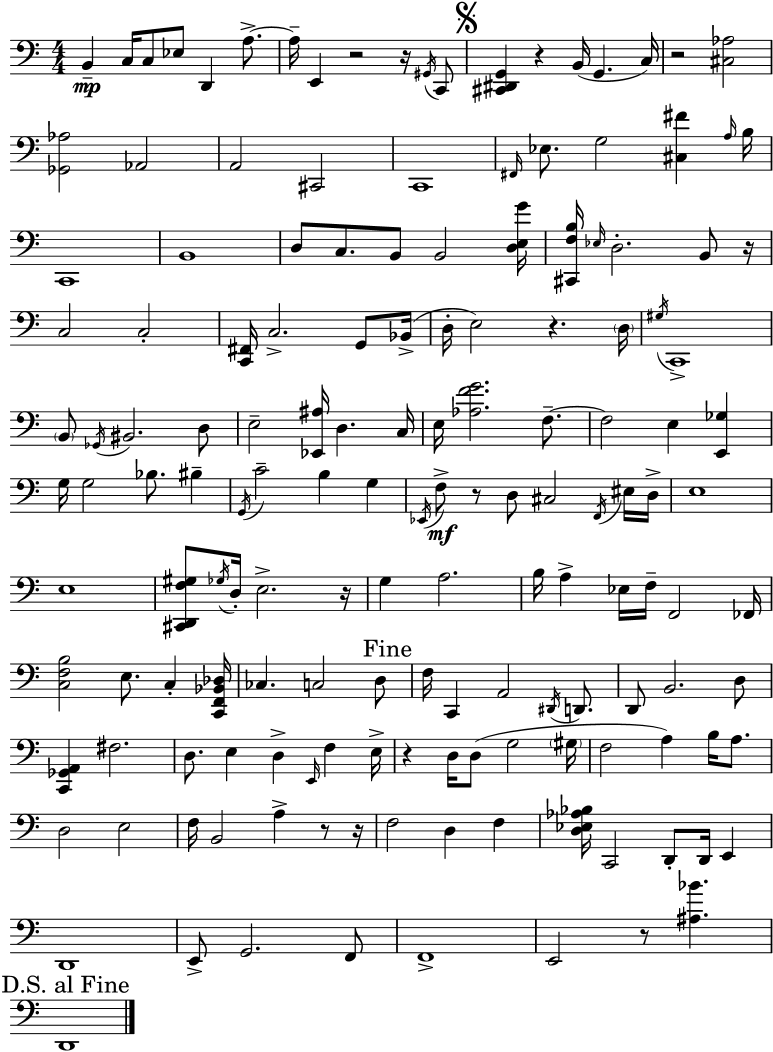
{
  \clef bass
  \numericTimeSignature
  \time 4/4
  \key a \minor
  b,4--\mp c16 c8 ees8 d,4 a8.->~ | a16-- e,4 r2 r16 \acciaccatura { gis,16 } c,8 | \mark \markup { \musicglyph "scripts.segno" } <cis, dis, g,>4 r4 b,16( g,4. c16) | r2 <cis aes>2 | \break <ges, aes>2 aes,2 | a,2 cis,2 | c,1 | \grace { fis,16 } ees8. g2 <cis fis'>4 \grace { a16 } b16 | \break c,1 | b,1 | d8 c8. b,8 b,2 <d e g'>16 | <cis, f b>16 \grace { ees16 } d2.-. b,8 r16 | \break c2 c2-. | <c, fis,>16 c2.-> g,8 bes,16->( | d16-. e2) r4. \parenthesize d16 | \acciaccatura { gis16 } c,1-> | \break \parenthesize b,8 \acciaccatura { ges,16 } bis,2. d8 | e2-- <ees, ais>16 d4. c16 | e16 <aes f' g'>2. f8.--~ | f2 e4 <e, ges>4 | \break g16 g2 bes8. bis4-- | \acciaccatura { g,16 } c'2-- b4 g4 | \acciaccatura { ees,16 } f8->\mf r8 d8 cis2 \acciaccatura { f,16 } eis16 d16-> | e1 | \break e1 | <cis, d, f gis>8 \acciaccatura { ges16 } d16-. e2.-> r16 | g4 a2. | b16 a4-> ees16 f16-- f,2 fes,16 | \break <c f b>2 e8. c4-. <c, f, bes, des>16 | ces4. c2 d8 | \once \override Score.RehearsalMark.break-visibility = #begin-of-line-invisible \once \override Score.RehearsalMark.self-alignment-X = #RIGHT \mark "Fine" f16 c,4 a,2 \acciaccatura { dis,16 } d,8. | d,8 b,2. d8 | \break <c, ges, a,>4 fis2. | d8. e4 d4-> \grace { e,16 } f4 e16-> | r4 d16 d8( g2 \parenthesize gis16 | f2 a4) b16 a8. | \break d2 e2 | f16 b,2 a4-> r8 r16 | f2 d4 f4 | <d ees aes bes>16 c,2 d,8-. d,16 e,4 | \break d,1 | e,8-> g,2. f,8 | f,1-> | e,2 r8 <ais bes'>4. | \break d,1 | \once \override Score.RehearsalMark.break-visibility = #begin-of-line-invisible \once \override Score.RehearsalMark.self-alignment-X = #RIGHT \mark "D.S. al Fine" \bar "|."
}